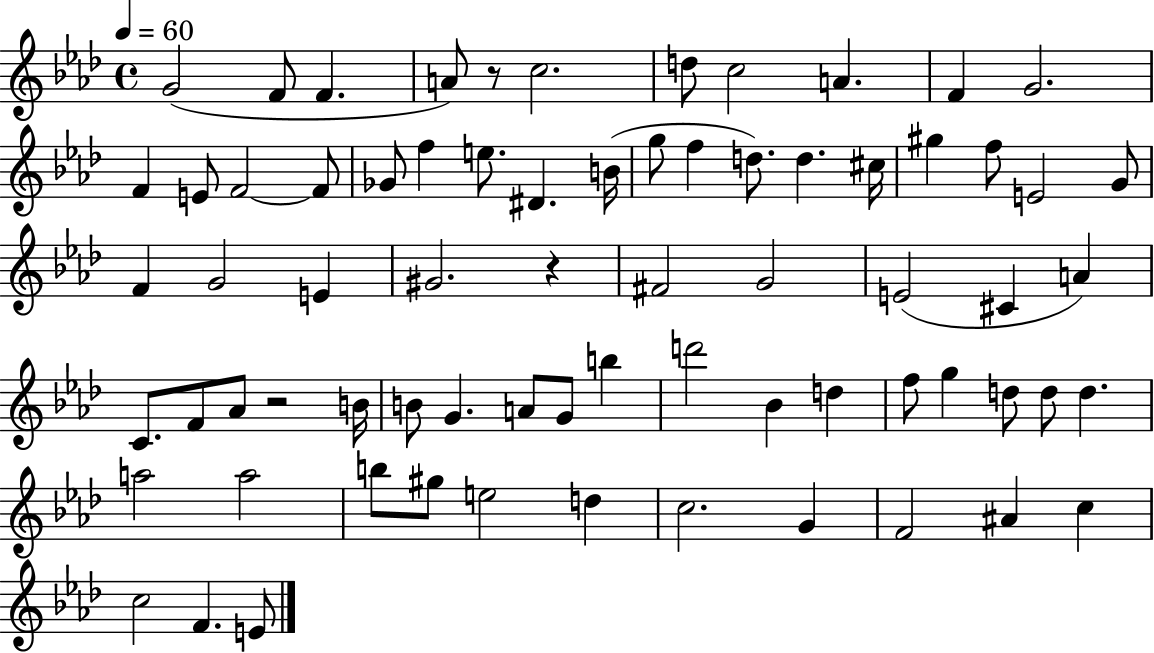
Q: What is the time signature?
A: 4/4